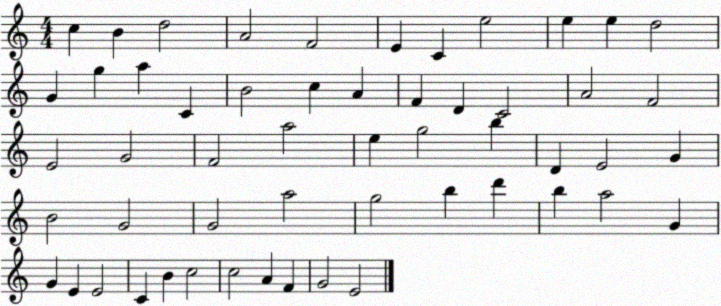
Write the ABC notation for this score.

X:1
T:
M:4/4
L:1/8
K:C
c2 B2 d4 | A4 F4 | E2 C2 e4 | e2 e2 d4 |
G2 g2 a2 C2 | B4 c2 A2 | F2 D2 C4 | A4 F4 |
E4 G4 | F4 a4 | e2 g4 b2 | D2 E4 G2 |
B4 G4 | G4 a4 | g4 b2 d'2 | b2 a4 G2 |
G2 E2 E4 | C2 B2 c4 | c4 A2 F2 | G4 E4 |]